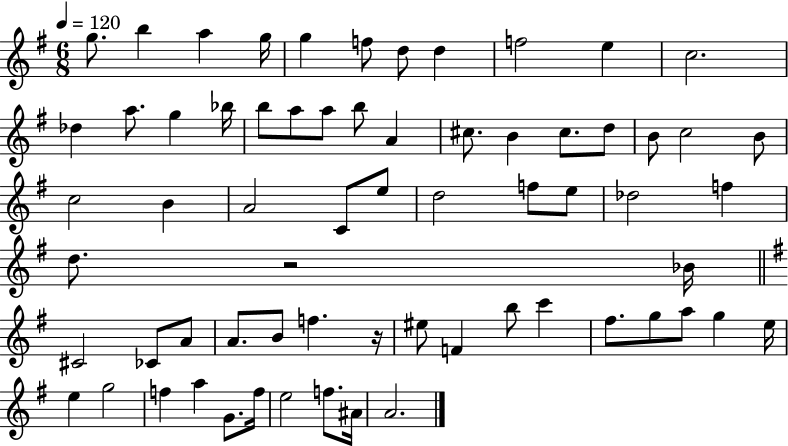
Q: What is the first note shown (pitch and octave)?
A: G5